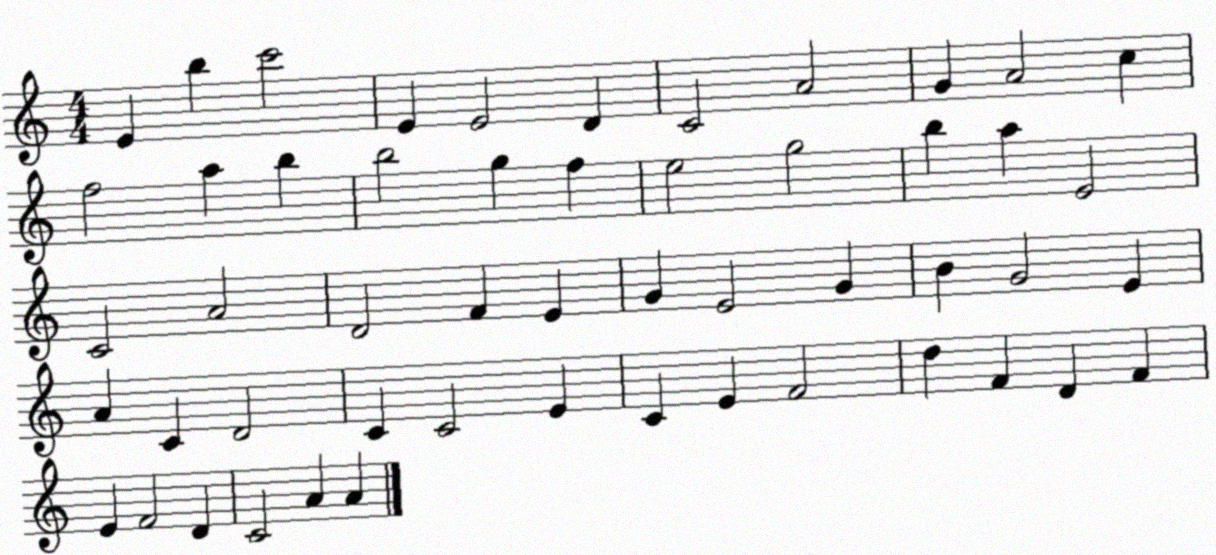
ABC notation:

X:1
T:
M:4/4
L:1/8
K:C
E2 b2 c'4 | E2 E4 D2 | C4 A4 | G2 A4 c2 |
f4 a2 b2 | b4 g2 f2 | e4 g4 | b2 a2 E4 |
C4 A4 | D4 F2 E2 | G2 E4 G2 | B2 G4 E2 |
A2 C2 D4 | C2 C4 E2 | C2 E2 F4 | d2 F2 D2 F2 |
E2 F4 D2 | C4 A2 A2 |]